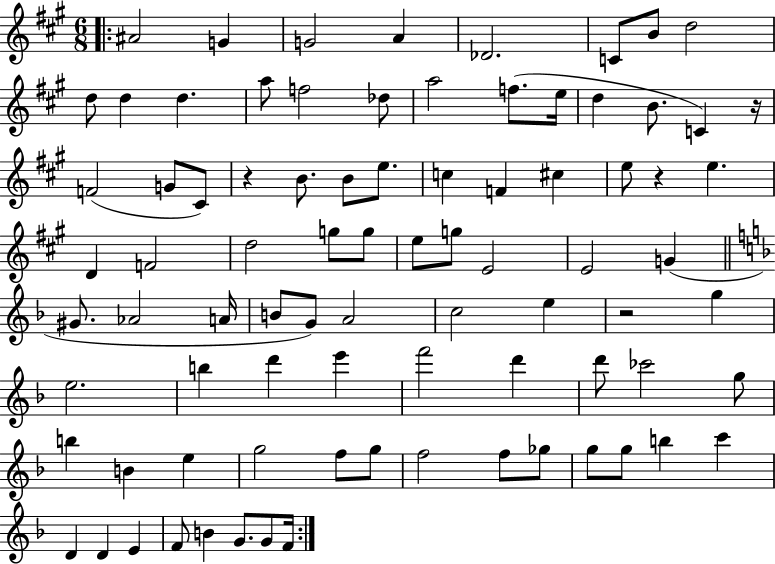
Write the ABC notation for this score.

X:1
T:
M:6/8
L:1/8
K:A
|: ^A4 =G2 | =G4 A2 | _D6 | =C B d4 |
d d2 d3 | a =f4 _d | a4 (=f3/2 e/2 | d2 B3/2 =C2) z/2 |
(=F4 =G C) | z2 B3/2 B e3/2 | =c2 =F2 ^c2 | e z2 e3 |
D2 =F4 | d4 =g =g | e =g E4 | E4 (=G2 ||
K:F
^G3/2 _A4 =A/2 | =B G) A4 | c4 e2 | z4 g2 |
e6 | =b2 d'2 e'2 | f'4 d'2 | d' _c'4 g |
=b2 =B2 e2 | g4 f g | f4 f _g | g g =b2 c'2 |
D2 D2 E2 | F =B2 G3/2 G F/2 :|